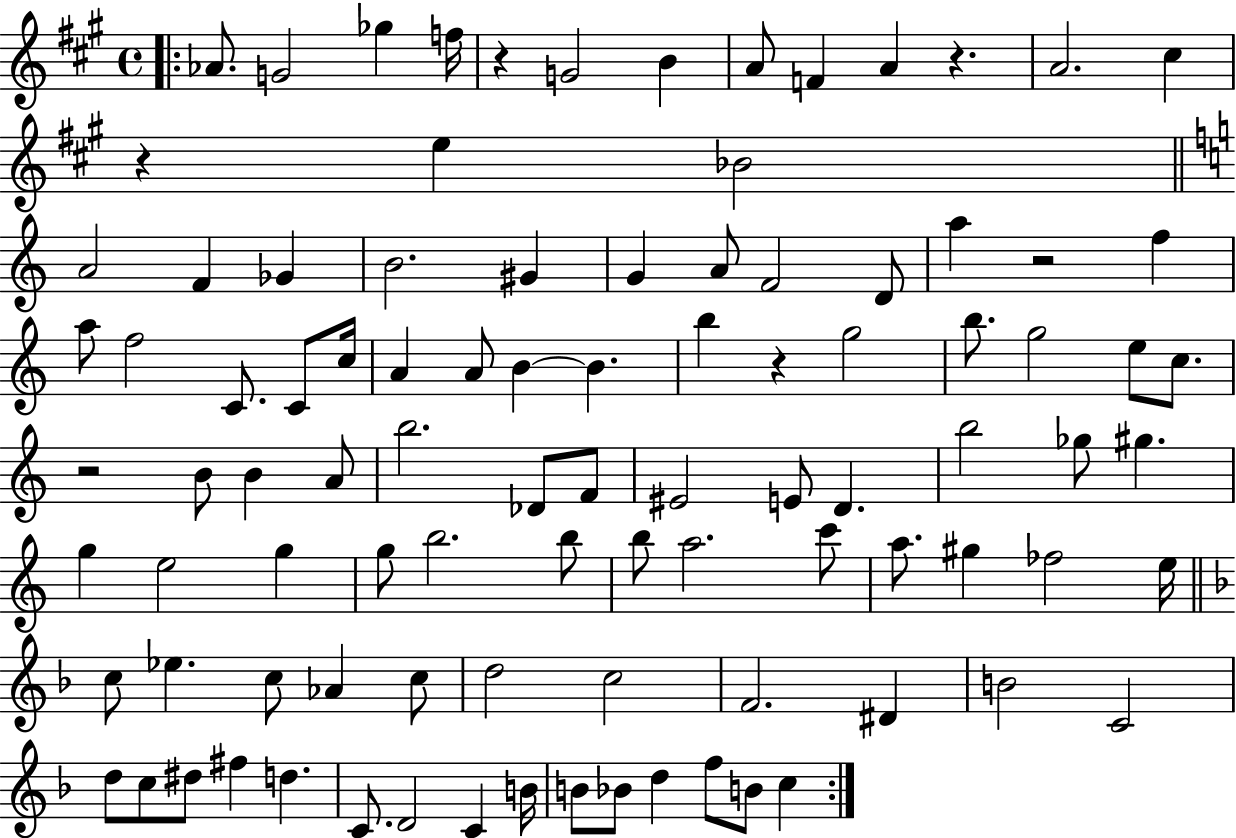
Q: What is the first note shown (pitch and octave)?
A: Ab4